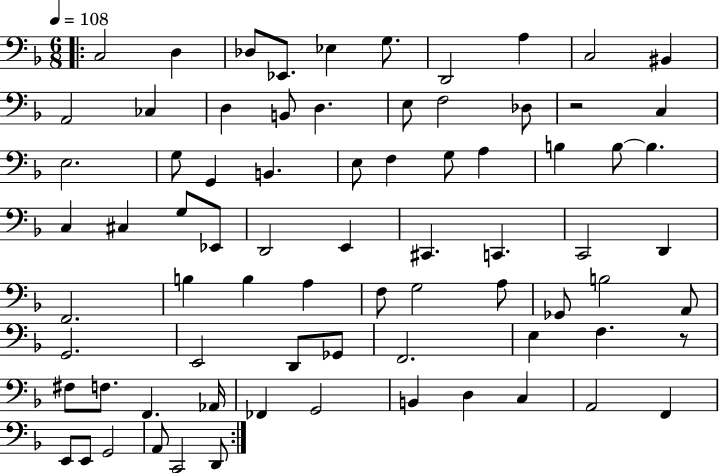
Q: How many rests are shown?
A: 2